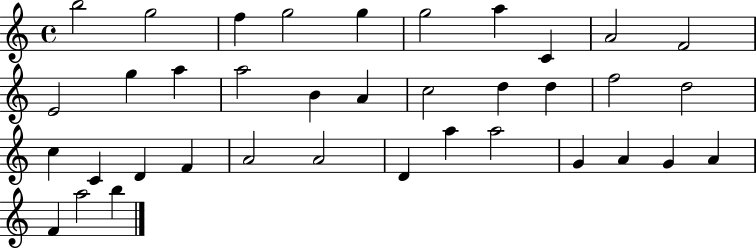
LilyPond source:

{
  \clef treble
  \time 4/4
  \defaultTimeSignature
  \key c \major
  b''2 g''2 | f''4 g''2 g''4 | g''2 a''4 c'4 | a'2 f'2 | \break e'2 g''4 a''4 | a''2 b'4 a'4 | c''2 d''4 d''4 | f''2 d''2 | \break c''4 c'4 d'4 f'4 | a'2 a'2 | d'4 a''4 a''2 | g'4 a'4 g'4 a'4 | \break f'4 a''2 b''4 | \bar "|."
}